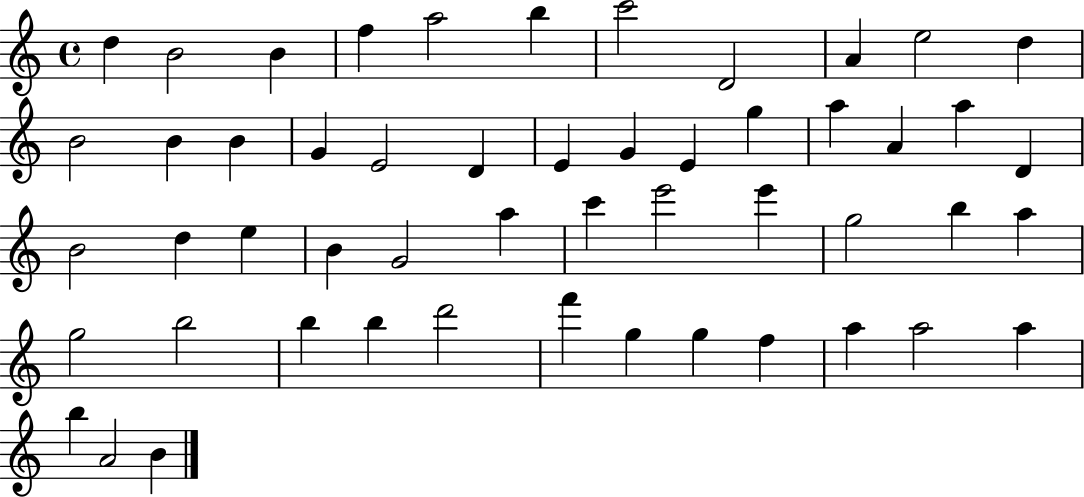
{
  \clef treble
  \time 4/4
  \defaultTimeSignature
  \key c \major
  d''4 b'2 b'4 | f''4 a''2 b''4 | c'''2 d'2 | a'4 e''2 d''4 | \break b'2 b'4 b'4 | g'4 e'2 d'4 | e'4 g'4 e'4 g''4 | a''4 a'4 a''4 d'4 | \break b'2 d''4 e''4 | b'4 g'2 a''4 | c'''4 e'''2 e'''4 | g''2 b''4 a''4 | \break g''2 b''2 | b''4 b''4 d'''2 | f'''4 g''4 g''4 f''4 | a''4 a''2 a''4 | \break b''4 a'2 b'4 | \bar "|."
}